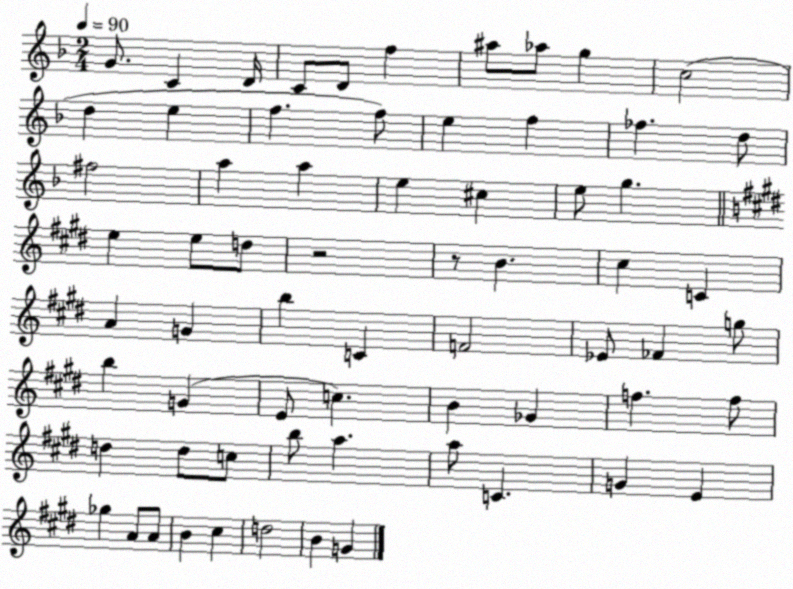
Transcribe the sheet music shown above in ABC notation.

X:1
T:
M:2/4
L:1/8
Q:1/4=90
K:F
G3/2 C2 D/2 | C D f2 | ^a _a g2 | (c4 |
d2 e2 | f3 f) | e2 f2 | _f3 d |
^f4 | a2 a2 | e2 ^c2 | e g3 ||
K:E
e2 e =d | z4 | z B3 | c2 =C2 |
A2 =G2 | b2 =C2 | =F4 | _E _F2 =g |
b2 (=G2 | E =c3) | B2 _G2 | =f3 =f |
=d2 =d =c | b a3 | a =C3 | =G2 E2 |
_g2 A A | B2 c2 | =d4 | B2 =G2 |]